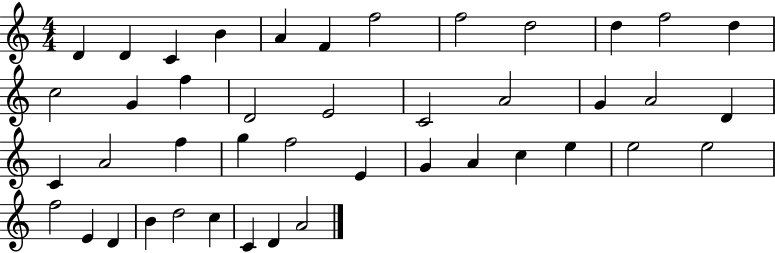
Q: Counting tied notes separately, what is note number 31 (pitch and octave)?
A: C5